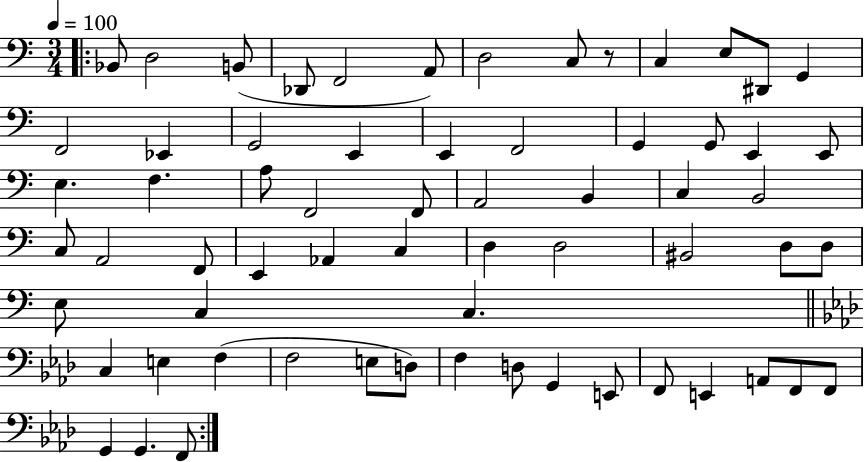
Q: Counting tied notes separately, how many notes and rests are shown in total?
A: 64